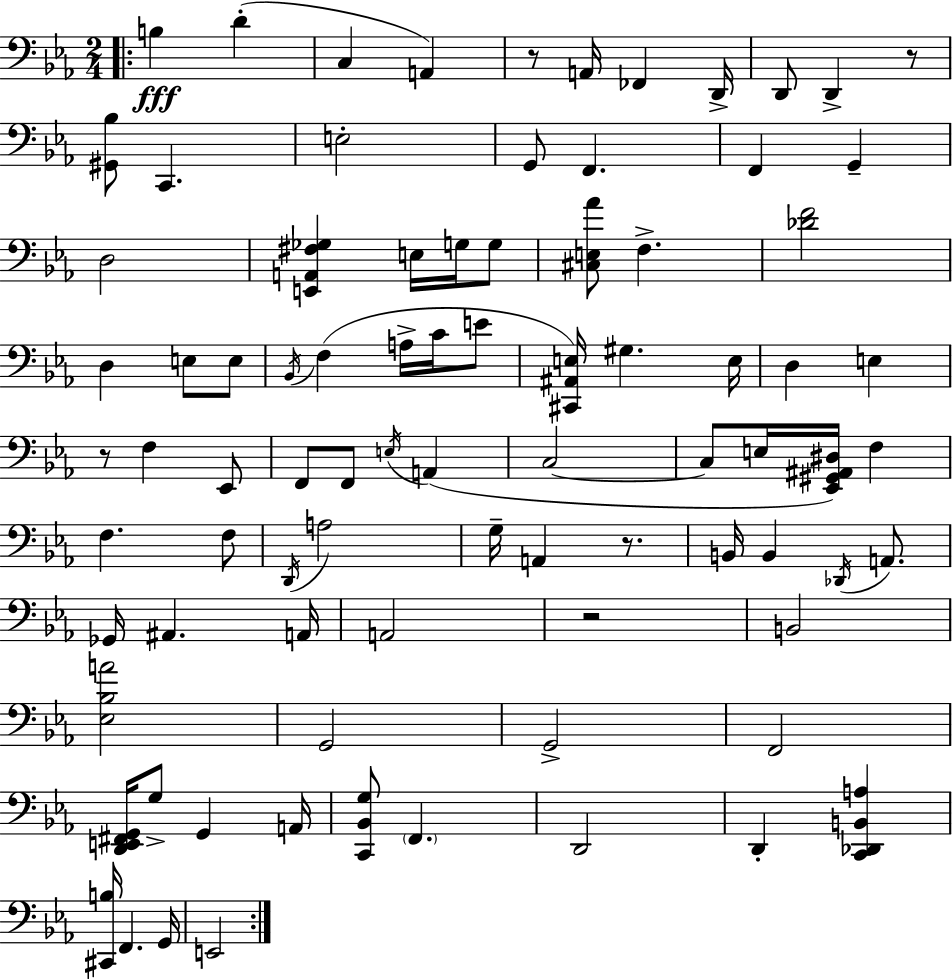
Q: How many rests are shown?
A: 5